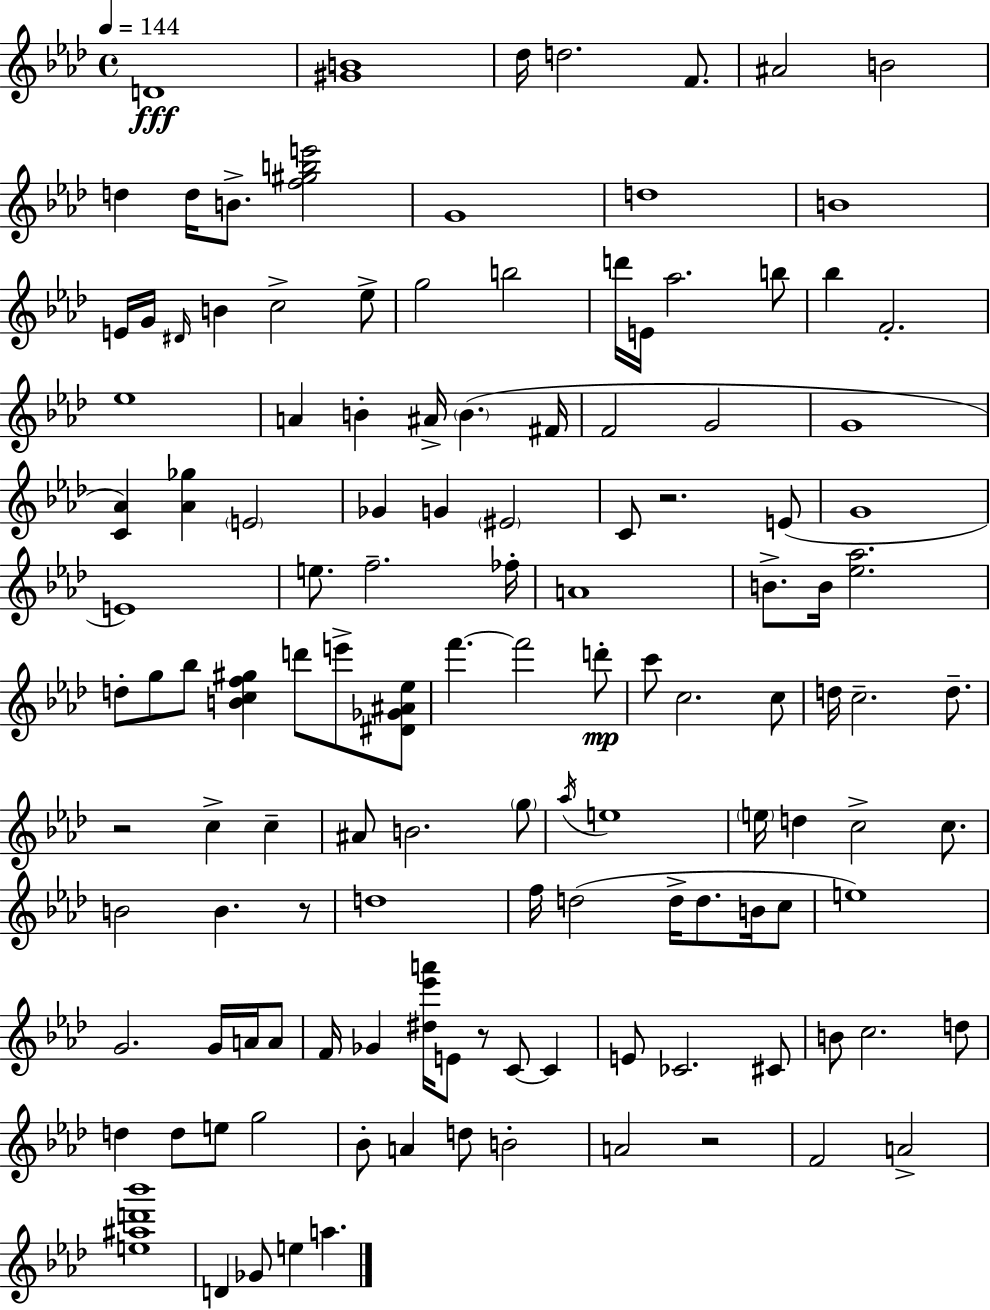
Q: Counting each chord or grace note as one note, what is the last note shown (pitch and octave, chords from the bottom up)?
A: A5